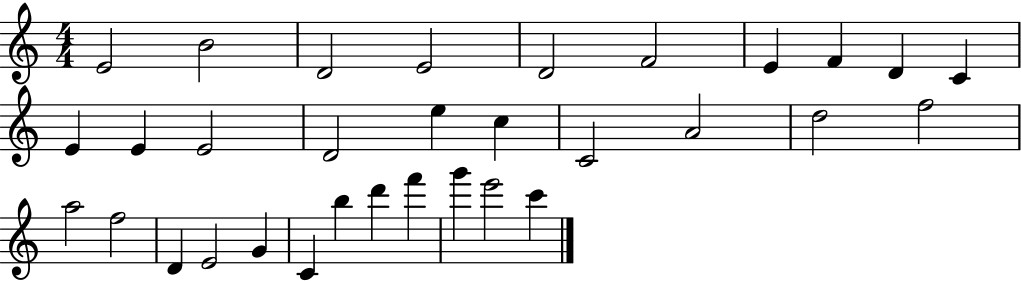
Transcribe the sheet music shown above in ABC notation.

X:1
T:
M:4/4
L:1/8
K:C
E4 B4 | D4 E4 | D4 F4 | E2 F2 D2 C2 |
E2 E2 E4 | D4 e2 c2 | C4 A4 | d4 f4 |
a4 f4 | D2 E4 G2 | C2 b2 d'2 f'2 | g'2 e'4 c'2 |]